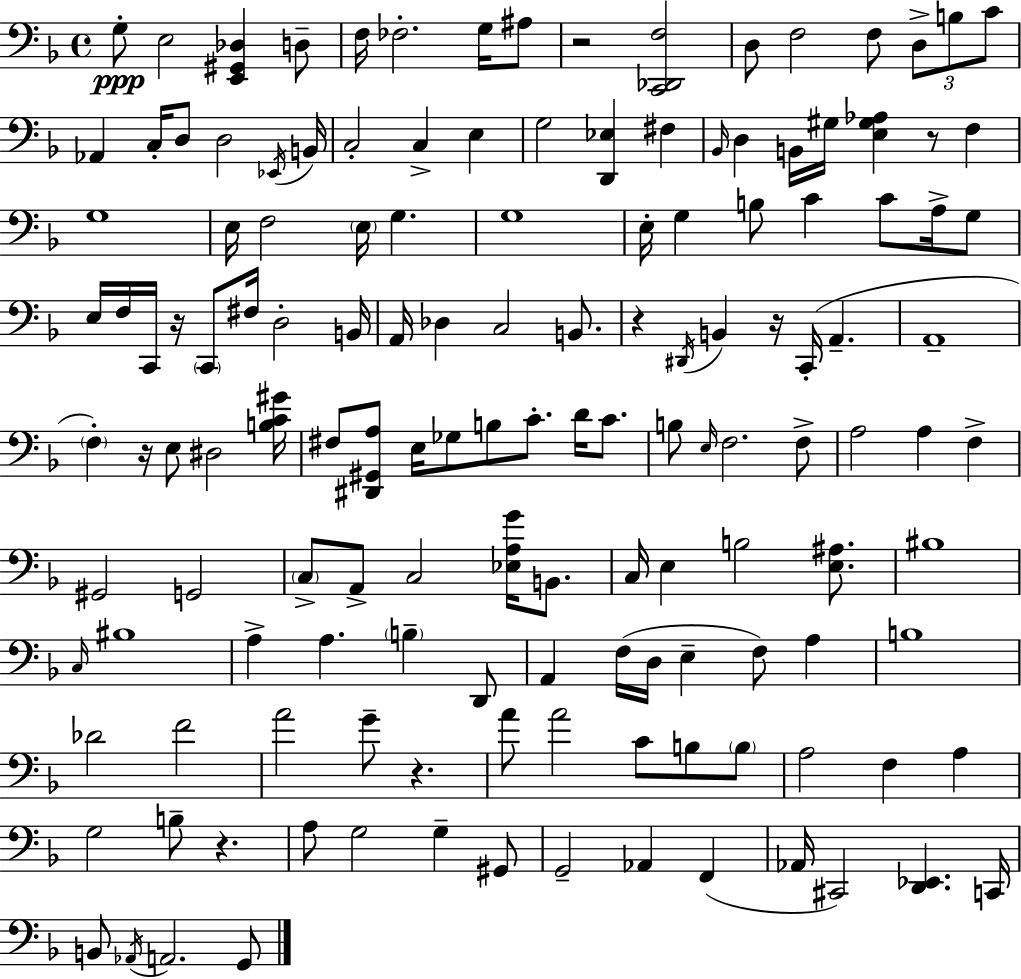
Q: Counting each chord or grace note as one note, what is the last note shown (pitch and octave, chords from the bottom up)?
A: G2